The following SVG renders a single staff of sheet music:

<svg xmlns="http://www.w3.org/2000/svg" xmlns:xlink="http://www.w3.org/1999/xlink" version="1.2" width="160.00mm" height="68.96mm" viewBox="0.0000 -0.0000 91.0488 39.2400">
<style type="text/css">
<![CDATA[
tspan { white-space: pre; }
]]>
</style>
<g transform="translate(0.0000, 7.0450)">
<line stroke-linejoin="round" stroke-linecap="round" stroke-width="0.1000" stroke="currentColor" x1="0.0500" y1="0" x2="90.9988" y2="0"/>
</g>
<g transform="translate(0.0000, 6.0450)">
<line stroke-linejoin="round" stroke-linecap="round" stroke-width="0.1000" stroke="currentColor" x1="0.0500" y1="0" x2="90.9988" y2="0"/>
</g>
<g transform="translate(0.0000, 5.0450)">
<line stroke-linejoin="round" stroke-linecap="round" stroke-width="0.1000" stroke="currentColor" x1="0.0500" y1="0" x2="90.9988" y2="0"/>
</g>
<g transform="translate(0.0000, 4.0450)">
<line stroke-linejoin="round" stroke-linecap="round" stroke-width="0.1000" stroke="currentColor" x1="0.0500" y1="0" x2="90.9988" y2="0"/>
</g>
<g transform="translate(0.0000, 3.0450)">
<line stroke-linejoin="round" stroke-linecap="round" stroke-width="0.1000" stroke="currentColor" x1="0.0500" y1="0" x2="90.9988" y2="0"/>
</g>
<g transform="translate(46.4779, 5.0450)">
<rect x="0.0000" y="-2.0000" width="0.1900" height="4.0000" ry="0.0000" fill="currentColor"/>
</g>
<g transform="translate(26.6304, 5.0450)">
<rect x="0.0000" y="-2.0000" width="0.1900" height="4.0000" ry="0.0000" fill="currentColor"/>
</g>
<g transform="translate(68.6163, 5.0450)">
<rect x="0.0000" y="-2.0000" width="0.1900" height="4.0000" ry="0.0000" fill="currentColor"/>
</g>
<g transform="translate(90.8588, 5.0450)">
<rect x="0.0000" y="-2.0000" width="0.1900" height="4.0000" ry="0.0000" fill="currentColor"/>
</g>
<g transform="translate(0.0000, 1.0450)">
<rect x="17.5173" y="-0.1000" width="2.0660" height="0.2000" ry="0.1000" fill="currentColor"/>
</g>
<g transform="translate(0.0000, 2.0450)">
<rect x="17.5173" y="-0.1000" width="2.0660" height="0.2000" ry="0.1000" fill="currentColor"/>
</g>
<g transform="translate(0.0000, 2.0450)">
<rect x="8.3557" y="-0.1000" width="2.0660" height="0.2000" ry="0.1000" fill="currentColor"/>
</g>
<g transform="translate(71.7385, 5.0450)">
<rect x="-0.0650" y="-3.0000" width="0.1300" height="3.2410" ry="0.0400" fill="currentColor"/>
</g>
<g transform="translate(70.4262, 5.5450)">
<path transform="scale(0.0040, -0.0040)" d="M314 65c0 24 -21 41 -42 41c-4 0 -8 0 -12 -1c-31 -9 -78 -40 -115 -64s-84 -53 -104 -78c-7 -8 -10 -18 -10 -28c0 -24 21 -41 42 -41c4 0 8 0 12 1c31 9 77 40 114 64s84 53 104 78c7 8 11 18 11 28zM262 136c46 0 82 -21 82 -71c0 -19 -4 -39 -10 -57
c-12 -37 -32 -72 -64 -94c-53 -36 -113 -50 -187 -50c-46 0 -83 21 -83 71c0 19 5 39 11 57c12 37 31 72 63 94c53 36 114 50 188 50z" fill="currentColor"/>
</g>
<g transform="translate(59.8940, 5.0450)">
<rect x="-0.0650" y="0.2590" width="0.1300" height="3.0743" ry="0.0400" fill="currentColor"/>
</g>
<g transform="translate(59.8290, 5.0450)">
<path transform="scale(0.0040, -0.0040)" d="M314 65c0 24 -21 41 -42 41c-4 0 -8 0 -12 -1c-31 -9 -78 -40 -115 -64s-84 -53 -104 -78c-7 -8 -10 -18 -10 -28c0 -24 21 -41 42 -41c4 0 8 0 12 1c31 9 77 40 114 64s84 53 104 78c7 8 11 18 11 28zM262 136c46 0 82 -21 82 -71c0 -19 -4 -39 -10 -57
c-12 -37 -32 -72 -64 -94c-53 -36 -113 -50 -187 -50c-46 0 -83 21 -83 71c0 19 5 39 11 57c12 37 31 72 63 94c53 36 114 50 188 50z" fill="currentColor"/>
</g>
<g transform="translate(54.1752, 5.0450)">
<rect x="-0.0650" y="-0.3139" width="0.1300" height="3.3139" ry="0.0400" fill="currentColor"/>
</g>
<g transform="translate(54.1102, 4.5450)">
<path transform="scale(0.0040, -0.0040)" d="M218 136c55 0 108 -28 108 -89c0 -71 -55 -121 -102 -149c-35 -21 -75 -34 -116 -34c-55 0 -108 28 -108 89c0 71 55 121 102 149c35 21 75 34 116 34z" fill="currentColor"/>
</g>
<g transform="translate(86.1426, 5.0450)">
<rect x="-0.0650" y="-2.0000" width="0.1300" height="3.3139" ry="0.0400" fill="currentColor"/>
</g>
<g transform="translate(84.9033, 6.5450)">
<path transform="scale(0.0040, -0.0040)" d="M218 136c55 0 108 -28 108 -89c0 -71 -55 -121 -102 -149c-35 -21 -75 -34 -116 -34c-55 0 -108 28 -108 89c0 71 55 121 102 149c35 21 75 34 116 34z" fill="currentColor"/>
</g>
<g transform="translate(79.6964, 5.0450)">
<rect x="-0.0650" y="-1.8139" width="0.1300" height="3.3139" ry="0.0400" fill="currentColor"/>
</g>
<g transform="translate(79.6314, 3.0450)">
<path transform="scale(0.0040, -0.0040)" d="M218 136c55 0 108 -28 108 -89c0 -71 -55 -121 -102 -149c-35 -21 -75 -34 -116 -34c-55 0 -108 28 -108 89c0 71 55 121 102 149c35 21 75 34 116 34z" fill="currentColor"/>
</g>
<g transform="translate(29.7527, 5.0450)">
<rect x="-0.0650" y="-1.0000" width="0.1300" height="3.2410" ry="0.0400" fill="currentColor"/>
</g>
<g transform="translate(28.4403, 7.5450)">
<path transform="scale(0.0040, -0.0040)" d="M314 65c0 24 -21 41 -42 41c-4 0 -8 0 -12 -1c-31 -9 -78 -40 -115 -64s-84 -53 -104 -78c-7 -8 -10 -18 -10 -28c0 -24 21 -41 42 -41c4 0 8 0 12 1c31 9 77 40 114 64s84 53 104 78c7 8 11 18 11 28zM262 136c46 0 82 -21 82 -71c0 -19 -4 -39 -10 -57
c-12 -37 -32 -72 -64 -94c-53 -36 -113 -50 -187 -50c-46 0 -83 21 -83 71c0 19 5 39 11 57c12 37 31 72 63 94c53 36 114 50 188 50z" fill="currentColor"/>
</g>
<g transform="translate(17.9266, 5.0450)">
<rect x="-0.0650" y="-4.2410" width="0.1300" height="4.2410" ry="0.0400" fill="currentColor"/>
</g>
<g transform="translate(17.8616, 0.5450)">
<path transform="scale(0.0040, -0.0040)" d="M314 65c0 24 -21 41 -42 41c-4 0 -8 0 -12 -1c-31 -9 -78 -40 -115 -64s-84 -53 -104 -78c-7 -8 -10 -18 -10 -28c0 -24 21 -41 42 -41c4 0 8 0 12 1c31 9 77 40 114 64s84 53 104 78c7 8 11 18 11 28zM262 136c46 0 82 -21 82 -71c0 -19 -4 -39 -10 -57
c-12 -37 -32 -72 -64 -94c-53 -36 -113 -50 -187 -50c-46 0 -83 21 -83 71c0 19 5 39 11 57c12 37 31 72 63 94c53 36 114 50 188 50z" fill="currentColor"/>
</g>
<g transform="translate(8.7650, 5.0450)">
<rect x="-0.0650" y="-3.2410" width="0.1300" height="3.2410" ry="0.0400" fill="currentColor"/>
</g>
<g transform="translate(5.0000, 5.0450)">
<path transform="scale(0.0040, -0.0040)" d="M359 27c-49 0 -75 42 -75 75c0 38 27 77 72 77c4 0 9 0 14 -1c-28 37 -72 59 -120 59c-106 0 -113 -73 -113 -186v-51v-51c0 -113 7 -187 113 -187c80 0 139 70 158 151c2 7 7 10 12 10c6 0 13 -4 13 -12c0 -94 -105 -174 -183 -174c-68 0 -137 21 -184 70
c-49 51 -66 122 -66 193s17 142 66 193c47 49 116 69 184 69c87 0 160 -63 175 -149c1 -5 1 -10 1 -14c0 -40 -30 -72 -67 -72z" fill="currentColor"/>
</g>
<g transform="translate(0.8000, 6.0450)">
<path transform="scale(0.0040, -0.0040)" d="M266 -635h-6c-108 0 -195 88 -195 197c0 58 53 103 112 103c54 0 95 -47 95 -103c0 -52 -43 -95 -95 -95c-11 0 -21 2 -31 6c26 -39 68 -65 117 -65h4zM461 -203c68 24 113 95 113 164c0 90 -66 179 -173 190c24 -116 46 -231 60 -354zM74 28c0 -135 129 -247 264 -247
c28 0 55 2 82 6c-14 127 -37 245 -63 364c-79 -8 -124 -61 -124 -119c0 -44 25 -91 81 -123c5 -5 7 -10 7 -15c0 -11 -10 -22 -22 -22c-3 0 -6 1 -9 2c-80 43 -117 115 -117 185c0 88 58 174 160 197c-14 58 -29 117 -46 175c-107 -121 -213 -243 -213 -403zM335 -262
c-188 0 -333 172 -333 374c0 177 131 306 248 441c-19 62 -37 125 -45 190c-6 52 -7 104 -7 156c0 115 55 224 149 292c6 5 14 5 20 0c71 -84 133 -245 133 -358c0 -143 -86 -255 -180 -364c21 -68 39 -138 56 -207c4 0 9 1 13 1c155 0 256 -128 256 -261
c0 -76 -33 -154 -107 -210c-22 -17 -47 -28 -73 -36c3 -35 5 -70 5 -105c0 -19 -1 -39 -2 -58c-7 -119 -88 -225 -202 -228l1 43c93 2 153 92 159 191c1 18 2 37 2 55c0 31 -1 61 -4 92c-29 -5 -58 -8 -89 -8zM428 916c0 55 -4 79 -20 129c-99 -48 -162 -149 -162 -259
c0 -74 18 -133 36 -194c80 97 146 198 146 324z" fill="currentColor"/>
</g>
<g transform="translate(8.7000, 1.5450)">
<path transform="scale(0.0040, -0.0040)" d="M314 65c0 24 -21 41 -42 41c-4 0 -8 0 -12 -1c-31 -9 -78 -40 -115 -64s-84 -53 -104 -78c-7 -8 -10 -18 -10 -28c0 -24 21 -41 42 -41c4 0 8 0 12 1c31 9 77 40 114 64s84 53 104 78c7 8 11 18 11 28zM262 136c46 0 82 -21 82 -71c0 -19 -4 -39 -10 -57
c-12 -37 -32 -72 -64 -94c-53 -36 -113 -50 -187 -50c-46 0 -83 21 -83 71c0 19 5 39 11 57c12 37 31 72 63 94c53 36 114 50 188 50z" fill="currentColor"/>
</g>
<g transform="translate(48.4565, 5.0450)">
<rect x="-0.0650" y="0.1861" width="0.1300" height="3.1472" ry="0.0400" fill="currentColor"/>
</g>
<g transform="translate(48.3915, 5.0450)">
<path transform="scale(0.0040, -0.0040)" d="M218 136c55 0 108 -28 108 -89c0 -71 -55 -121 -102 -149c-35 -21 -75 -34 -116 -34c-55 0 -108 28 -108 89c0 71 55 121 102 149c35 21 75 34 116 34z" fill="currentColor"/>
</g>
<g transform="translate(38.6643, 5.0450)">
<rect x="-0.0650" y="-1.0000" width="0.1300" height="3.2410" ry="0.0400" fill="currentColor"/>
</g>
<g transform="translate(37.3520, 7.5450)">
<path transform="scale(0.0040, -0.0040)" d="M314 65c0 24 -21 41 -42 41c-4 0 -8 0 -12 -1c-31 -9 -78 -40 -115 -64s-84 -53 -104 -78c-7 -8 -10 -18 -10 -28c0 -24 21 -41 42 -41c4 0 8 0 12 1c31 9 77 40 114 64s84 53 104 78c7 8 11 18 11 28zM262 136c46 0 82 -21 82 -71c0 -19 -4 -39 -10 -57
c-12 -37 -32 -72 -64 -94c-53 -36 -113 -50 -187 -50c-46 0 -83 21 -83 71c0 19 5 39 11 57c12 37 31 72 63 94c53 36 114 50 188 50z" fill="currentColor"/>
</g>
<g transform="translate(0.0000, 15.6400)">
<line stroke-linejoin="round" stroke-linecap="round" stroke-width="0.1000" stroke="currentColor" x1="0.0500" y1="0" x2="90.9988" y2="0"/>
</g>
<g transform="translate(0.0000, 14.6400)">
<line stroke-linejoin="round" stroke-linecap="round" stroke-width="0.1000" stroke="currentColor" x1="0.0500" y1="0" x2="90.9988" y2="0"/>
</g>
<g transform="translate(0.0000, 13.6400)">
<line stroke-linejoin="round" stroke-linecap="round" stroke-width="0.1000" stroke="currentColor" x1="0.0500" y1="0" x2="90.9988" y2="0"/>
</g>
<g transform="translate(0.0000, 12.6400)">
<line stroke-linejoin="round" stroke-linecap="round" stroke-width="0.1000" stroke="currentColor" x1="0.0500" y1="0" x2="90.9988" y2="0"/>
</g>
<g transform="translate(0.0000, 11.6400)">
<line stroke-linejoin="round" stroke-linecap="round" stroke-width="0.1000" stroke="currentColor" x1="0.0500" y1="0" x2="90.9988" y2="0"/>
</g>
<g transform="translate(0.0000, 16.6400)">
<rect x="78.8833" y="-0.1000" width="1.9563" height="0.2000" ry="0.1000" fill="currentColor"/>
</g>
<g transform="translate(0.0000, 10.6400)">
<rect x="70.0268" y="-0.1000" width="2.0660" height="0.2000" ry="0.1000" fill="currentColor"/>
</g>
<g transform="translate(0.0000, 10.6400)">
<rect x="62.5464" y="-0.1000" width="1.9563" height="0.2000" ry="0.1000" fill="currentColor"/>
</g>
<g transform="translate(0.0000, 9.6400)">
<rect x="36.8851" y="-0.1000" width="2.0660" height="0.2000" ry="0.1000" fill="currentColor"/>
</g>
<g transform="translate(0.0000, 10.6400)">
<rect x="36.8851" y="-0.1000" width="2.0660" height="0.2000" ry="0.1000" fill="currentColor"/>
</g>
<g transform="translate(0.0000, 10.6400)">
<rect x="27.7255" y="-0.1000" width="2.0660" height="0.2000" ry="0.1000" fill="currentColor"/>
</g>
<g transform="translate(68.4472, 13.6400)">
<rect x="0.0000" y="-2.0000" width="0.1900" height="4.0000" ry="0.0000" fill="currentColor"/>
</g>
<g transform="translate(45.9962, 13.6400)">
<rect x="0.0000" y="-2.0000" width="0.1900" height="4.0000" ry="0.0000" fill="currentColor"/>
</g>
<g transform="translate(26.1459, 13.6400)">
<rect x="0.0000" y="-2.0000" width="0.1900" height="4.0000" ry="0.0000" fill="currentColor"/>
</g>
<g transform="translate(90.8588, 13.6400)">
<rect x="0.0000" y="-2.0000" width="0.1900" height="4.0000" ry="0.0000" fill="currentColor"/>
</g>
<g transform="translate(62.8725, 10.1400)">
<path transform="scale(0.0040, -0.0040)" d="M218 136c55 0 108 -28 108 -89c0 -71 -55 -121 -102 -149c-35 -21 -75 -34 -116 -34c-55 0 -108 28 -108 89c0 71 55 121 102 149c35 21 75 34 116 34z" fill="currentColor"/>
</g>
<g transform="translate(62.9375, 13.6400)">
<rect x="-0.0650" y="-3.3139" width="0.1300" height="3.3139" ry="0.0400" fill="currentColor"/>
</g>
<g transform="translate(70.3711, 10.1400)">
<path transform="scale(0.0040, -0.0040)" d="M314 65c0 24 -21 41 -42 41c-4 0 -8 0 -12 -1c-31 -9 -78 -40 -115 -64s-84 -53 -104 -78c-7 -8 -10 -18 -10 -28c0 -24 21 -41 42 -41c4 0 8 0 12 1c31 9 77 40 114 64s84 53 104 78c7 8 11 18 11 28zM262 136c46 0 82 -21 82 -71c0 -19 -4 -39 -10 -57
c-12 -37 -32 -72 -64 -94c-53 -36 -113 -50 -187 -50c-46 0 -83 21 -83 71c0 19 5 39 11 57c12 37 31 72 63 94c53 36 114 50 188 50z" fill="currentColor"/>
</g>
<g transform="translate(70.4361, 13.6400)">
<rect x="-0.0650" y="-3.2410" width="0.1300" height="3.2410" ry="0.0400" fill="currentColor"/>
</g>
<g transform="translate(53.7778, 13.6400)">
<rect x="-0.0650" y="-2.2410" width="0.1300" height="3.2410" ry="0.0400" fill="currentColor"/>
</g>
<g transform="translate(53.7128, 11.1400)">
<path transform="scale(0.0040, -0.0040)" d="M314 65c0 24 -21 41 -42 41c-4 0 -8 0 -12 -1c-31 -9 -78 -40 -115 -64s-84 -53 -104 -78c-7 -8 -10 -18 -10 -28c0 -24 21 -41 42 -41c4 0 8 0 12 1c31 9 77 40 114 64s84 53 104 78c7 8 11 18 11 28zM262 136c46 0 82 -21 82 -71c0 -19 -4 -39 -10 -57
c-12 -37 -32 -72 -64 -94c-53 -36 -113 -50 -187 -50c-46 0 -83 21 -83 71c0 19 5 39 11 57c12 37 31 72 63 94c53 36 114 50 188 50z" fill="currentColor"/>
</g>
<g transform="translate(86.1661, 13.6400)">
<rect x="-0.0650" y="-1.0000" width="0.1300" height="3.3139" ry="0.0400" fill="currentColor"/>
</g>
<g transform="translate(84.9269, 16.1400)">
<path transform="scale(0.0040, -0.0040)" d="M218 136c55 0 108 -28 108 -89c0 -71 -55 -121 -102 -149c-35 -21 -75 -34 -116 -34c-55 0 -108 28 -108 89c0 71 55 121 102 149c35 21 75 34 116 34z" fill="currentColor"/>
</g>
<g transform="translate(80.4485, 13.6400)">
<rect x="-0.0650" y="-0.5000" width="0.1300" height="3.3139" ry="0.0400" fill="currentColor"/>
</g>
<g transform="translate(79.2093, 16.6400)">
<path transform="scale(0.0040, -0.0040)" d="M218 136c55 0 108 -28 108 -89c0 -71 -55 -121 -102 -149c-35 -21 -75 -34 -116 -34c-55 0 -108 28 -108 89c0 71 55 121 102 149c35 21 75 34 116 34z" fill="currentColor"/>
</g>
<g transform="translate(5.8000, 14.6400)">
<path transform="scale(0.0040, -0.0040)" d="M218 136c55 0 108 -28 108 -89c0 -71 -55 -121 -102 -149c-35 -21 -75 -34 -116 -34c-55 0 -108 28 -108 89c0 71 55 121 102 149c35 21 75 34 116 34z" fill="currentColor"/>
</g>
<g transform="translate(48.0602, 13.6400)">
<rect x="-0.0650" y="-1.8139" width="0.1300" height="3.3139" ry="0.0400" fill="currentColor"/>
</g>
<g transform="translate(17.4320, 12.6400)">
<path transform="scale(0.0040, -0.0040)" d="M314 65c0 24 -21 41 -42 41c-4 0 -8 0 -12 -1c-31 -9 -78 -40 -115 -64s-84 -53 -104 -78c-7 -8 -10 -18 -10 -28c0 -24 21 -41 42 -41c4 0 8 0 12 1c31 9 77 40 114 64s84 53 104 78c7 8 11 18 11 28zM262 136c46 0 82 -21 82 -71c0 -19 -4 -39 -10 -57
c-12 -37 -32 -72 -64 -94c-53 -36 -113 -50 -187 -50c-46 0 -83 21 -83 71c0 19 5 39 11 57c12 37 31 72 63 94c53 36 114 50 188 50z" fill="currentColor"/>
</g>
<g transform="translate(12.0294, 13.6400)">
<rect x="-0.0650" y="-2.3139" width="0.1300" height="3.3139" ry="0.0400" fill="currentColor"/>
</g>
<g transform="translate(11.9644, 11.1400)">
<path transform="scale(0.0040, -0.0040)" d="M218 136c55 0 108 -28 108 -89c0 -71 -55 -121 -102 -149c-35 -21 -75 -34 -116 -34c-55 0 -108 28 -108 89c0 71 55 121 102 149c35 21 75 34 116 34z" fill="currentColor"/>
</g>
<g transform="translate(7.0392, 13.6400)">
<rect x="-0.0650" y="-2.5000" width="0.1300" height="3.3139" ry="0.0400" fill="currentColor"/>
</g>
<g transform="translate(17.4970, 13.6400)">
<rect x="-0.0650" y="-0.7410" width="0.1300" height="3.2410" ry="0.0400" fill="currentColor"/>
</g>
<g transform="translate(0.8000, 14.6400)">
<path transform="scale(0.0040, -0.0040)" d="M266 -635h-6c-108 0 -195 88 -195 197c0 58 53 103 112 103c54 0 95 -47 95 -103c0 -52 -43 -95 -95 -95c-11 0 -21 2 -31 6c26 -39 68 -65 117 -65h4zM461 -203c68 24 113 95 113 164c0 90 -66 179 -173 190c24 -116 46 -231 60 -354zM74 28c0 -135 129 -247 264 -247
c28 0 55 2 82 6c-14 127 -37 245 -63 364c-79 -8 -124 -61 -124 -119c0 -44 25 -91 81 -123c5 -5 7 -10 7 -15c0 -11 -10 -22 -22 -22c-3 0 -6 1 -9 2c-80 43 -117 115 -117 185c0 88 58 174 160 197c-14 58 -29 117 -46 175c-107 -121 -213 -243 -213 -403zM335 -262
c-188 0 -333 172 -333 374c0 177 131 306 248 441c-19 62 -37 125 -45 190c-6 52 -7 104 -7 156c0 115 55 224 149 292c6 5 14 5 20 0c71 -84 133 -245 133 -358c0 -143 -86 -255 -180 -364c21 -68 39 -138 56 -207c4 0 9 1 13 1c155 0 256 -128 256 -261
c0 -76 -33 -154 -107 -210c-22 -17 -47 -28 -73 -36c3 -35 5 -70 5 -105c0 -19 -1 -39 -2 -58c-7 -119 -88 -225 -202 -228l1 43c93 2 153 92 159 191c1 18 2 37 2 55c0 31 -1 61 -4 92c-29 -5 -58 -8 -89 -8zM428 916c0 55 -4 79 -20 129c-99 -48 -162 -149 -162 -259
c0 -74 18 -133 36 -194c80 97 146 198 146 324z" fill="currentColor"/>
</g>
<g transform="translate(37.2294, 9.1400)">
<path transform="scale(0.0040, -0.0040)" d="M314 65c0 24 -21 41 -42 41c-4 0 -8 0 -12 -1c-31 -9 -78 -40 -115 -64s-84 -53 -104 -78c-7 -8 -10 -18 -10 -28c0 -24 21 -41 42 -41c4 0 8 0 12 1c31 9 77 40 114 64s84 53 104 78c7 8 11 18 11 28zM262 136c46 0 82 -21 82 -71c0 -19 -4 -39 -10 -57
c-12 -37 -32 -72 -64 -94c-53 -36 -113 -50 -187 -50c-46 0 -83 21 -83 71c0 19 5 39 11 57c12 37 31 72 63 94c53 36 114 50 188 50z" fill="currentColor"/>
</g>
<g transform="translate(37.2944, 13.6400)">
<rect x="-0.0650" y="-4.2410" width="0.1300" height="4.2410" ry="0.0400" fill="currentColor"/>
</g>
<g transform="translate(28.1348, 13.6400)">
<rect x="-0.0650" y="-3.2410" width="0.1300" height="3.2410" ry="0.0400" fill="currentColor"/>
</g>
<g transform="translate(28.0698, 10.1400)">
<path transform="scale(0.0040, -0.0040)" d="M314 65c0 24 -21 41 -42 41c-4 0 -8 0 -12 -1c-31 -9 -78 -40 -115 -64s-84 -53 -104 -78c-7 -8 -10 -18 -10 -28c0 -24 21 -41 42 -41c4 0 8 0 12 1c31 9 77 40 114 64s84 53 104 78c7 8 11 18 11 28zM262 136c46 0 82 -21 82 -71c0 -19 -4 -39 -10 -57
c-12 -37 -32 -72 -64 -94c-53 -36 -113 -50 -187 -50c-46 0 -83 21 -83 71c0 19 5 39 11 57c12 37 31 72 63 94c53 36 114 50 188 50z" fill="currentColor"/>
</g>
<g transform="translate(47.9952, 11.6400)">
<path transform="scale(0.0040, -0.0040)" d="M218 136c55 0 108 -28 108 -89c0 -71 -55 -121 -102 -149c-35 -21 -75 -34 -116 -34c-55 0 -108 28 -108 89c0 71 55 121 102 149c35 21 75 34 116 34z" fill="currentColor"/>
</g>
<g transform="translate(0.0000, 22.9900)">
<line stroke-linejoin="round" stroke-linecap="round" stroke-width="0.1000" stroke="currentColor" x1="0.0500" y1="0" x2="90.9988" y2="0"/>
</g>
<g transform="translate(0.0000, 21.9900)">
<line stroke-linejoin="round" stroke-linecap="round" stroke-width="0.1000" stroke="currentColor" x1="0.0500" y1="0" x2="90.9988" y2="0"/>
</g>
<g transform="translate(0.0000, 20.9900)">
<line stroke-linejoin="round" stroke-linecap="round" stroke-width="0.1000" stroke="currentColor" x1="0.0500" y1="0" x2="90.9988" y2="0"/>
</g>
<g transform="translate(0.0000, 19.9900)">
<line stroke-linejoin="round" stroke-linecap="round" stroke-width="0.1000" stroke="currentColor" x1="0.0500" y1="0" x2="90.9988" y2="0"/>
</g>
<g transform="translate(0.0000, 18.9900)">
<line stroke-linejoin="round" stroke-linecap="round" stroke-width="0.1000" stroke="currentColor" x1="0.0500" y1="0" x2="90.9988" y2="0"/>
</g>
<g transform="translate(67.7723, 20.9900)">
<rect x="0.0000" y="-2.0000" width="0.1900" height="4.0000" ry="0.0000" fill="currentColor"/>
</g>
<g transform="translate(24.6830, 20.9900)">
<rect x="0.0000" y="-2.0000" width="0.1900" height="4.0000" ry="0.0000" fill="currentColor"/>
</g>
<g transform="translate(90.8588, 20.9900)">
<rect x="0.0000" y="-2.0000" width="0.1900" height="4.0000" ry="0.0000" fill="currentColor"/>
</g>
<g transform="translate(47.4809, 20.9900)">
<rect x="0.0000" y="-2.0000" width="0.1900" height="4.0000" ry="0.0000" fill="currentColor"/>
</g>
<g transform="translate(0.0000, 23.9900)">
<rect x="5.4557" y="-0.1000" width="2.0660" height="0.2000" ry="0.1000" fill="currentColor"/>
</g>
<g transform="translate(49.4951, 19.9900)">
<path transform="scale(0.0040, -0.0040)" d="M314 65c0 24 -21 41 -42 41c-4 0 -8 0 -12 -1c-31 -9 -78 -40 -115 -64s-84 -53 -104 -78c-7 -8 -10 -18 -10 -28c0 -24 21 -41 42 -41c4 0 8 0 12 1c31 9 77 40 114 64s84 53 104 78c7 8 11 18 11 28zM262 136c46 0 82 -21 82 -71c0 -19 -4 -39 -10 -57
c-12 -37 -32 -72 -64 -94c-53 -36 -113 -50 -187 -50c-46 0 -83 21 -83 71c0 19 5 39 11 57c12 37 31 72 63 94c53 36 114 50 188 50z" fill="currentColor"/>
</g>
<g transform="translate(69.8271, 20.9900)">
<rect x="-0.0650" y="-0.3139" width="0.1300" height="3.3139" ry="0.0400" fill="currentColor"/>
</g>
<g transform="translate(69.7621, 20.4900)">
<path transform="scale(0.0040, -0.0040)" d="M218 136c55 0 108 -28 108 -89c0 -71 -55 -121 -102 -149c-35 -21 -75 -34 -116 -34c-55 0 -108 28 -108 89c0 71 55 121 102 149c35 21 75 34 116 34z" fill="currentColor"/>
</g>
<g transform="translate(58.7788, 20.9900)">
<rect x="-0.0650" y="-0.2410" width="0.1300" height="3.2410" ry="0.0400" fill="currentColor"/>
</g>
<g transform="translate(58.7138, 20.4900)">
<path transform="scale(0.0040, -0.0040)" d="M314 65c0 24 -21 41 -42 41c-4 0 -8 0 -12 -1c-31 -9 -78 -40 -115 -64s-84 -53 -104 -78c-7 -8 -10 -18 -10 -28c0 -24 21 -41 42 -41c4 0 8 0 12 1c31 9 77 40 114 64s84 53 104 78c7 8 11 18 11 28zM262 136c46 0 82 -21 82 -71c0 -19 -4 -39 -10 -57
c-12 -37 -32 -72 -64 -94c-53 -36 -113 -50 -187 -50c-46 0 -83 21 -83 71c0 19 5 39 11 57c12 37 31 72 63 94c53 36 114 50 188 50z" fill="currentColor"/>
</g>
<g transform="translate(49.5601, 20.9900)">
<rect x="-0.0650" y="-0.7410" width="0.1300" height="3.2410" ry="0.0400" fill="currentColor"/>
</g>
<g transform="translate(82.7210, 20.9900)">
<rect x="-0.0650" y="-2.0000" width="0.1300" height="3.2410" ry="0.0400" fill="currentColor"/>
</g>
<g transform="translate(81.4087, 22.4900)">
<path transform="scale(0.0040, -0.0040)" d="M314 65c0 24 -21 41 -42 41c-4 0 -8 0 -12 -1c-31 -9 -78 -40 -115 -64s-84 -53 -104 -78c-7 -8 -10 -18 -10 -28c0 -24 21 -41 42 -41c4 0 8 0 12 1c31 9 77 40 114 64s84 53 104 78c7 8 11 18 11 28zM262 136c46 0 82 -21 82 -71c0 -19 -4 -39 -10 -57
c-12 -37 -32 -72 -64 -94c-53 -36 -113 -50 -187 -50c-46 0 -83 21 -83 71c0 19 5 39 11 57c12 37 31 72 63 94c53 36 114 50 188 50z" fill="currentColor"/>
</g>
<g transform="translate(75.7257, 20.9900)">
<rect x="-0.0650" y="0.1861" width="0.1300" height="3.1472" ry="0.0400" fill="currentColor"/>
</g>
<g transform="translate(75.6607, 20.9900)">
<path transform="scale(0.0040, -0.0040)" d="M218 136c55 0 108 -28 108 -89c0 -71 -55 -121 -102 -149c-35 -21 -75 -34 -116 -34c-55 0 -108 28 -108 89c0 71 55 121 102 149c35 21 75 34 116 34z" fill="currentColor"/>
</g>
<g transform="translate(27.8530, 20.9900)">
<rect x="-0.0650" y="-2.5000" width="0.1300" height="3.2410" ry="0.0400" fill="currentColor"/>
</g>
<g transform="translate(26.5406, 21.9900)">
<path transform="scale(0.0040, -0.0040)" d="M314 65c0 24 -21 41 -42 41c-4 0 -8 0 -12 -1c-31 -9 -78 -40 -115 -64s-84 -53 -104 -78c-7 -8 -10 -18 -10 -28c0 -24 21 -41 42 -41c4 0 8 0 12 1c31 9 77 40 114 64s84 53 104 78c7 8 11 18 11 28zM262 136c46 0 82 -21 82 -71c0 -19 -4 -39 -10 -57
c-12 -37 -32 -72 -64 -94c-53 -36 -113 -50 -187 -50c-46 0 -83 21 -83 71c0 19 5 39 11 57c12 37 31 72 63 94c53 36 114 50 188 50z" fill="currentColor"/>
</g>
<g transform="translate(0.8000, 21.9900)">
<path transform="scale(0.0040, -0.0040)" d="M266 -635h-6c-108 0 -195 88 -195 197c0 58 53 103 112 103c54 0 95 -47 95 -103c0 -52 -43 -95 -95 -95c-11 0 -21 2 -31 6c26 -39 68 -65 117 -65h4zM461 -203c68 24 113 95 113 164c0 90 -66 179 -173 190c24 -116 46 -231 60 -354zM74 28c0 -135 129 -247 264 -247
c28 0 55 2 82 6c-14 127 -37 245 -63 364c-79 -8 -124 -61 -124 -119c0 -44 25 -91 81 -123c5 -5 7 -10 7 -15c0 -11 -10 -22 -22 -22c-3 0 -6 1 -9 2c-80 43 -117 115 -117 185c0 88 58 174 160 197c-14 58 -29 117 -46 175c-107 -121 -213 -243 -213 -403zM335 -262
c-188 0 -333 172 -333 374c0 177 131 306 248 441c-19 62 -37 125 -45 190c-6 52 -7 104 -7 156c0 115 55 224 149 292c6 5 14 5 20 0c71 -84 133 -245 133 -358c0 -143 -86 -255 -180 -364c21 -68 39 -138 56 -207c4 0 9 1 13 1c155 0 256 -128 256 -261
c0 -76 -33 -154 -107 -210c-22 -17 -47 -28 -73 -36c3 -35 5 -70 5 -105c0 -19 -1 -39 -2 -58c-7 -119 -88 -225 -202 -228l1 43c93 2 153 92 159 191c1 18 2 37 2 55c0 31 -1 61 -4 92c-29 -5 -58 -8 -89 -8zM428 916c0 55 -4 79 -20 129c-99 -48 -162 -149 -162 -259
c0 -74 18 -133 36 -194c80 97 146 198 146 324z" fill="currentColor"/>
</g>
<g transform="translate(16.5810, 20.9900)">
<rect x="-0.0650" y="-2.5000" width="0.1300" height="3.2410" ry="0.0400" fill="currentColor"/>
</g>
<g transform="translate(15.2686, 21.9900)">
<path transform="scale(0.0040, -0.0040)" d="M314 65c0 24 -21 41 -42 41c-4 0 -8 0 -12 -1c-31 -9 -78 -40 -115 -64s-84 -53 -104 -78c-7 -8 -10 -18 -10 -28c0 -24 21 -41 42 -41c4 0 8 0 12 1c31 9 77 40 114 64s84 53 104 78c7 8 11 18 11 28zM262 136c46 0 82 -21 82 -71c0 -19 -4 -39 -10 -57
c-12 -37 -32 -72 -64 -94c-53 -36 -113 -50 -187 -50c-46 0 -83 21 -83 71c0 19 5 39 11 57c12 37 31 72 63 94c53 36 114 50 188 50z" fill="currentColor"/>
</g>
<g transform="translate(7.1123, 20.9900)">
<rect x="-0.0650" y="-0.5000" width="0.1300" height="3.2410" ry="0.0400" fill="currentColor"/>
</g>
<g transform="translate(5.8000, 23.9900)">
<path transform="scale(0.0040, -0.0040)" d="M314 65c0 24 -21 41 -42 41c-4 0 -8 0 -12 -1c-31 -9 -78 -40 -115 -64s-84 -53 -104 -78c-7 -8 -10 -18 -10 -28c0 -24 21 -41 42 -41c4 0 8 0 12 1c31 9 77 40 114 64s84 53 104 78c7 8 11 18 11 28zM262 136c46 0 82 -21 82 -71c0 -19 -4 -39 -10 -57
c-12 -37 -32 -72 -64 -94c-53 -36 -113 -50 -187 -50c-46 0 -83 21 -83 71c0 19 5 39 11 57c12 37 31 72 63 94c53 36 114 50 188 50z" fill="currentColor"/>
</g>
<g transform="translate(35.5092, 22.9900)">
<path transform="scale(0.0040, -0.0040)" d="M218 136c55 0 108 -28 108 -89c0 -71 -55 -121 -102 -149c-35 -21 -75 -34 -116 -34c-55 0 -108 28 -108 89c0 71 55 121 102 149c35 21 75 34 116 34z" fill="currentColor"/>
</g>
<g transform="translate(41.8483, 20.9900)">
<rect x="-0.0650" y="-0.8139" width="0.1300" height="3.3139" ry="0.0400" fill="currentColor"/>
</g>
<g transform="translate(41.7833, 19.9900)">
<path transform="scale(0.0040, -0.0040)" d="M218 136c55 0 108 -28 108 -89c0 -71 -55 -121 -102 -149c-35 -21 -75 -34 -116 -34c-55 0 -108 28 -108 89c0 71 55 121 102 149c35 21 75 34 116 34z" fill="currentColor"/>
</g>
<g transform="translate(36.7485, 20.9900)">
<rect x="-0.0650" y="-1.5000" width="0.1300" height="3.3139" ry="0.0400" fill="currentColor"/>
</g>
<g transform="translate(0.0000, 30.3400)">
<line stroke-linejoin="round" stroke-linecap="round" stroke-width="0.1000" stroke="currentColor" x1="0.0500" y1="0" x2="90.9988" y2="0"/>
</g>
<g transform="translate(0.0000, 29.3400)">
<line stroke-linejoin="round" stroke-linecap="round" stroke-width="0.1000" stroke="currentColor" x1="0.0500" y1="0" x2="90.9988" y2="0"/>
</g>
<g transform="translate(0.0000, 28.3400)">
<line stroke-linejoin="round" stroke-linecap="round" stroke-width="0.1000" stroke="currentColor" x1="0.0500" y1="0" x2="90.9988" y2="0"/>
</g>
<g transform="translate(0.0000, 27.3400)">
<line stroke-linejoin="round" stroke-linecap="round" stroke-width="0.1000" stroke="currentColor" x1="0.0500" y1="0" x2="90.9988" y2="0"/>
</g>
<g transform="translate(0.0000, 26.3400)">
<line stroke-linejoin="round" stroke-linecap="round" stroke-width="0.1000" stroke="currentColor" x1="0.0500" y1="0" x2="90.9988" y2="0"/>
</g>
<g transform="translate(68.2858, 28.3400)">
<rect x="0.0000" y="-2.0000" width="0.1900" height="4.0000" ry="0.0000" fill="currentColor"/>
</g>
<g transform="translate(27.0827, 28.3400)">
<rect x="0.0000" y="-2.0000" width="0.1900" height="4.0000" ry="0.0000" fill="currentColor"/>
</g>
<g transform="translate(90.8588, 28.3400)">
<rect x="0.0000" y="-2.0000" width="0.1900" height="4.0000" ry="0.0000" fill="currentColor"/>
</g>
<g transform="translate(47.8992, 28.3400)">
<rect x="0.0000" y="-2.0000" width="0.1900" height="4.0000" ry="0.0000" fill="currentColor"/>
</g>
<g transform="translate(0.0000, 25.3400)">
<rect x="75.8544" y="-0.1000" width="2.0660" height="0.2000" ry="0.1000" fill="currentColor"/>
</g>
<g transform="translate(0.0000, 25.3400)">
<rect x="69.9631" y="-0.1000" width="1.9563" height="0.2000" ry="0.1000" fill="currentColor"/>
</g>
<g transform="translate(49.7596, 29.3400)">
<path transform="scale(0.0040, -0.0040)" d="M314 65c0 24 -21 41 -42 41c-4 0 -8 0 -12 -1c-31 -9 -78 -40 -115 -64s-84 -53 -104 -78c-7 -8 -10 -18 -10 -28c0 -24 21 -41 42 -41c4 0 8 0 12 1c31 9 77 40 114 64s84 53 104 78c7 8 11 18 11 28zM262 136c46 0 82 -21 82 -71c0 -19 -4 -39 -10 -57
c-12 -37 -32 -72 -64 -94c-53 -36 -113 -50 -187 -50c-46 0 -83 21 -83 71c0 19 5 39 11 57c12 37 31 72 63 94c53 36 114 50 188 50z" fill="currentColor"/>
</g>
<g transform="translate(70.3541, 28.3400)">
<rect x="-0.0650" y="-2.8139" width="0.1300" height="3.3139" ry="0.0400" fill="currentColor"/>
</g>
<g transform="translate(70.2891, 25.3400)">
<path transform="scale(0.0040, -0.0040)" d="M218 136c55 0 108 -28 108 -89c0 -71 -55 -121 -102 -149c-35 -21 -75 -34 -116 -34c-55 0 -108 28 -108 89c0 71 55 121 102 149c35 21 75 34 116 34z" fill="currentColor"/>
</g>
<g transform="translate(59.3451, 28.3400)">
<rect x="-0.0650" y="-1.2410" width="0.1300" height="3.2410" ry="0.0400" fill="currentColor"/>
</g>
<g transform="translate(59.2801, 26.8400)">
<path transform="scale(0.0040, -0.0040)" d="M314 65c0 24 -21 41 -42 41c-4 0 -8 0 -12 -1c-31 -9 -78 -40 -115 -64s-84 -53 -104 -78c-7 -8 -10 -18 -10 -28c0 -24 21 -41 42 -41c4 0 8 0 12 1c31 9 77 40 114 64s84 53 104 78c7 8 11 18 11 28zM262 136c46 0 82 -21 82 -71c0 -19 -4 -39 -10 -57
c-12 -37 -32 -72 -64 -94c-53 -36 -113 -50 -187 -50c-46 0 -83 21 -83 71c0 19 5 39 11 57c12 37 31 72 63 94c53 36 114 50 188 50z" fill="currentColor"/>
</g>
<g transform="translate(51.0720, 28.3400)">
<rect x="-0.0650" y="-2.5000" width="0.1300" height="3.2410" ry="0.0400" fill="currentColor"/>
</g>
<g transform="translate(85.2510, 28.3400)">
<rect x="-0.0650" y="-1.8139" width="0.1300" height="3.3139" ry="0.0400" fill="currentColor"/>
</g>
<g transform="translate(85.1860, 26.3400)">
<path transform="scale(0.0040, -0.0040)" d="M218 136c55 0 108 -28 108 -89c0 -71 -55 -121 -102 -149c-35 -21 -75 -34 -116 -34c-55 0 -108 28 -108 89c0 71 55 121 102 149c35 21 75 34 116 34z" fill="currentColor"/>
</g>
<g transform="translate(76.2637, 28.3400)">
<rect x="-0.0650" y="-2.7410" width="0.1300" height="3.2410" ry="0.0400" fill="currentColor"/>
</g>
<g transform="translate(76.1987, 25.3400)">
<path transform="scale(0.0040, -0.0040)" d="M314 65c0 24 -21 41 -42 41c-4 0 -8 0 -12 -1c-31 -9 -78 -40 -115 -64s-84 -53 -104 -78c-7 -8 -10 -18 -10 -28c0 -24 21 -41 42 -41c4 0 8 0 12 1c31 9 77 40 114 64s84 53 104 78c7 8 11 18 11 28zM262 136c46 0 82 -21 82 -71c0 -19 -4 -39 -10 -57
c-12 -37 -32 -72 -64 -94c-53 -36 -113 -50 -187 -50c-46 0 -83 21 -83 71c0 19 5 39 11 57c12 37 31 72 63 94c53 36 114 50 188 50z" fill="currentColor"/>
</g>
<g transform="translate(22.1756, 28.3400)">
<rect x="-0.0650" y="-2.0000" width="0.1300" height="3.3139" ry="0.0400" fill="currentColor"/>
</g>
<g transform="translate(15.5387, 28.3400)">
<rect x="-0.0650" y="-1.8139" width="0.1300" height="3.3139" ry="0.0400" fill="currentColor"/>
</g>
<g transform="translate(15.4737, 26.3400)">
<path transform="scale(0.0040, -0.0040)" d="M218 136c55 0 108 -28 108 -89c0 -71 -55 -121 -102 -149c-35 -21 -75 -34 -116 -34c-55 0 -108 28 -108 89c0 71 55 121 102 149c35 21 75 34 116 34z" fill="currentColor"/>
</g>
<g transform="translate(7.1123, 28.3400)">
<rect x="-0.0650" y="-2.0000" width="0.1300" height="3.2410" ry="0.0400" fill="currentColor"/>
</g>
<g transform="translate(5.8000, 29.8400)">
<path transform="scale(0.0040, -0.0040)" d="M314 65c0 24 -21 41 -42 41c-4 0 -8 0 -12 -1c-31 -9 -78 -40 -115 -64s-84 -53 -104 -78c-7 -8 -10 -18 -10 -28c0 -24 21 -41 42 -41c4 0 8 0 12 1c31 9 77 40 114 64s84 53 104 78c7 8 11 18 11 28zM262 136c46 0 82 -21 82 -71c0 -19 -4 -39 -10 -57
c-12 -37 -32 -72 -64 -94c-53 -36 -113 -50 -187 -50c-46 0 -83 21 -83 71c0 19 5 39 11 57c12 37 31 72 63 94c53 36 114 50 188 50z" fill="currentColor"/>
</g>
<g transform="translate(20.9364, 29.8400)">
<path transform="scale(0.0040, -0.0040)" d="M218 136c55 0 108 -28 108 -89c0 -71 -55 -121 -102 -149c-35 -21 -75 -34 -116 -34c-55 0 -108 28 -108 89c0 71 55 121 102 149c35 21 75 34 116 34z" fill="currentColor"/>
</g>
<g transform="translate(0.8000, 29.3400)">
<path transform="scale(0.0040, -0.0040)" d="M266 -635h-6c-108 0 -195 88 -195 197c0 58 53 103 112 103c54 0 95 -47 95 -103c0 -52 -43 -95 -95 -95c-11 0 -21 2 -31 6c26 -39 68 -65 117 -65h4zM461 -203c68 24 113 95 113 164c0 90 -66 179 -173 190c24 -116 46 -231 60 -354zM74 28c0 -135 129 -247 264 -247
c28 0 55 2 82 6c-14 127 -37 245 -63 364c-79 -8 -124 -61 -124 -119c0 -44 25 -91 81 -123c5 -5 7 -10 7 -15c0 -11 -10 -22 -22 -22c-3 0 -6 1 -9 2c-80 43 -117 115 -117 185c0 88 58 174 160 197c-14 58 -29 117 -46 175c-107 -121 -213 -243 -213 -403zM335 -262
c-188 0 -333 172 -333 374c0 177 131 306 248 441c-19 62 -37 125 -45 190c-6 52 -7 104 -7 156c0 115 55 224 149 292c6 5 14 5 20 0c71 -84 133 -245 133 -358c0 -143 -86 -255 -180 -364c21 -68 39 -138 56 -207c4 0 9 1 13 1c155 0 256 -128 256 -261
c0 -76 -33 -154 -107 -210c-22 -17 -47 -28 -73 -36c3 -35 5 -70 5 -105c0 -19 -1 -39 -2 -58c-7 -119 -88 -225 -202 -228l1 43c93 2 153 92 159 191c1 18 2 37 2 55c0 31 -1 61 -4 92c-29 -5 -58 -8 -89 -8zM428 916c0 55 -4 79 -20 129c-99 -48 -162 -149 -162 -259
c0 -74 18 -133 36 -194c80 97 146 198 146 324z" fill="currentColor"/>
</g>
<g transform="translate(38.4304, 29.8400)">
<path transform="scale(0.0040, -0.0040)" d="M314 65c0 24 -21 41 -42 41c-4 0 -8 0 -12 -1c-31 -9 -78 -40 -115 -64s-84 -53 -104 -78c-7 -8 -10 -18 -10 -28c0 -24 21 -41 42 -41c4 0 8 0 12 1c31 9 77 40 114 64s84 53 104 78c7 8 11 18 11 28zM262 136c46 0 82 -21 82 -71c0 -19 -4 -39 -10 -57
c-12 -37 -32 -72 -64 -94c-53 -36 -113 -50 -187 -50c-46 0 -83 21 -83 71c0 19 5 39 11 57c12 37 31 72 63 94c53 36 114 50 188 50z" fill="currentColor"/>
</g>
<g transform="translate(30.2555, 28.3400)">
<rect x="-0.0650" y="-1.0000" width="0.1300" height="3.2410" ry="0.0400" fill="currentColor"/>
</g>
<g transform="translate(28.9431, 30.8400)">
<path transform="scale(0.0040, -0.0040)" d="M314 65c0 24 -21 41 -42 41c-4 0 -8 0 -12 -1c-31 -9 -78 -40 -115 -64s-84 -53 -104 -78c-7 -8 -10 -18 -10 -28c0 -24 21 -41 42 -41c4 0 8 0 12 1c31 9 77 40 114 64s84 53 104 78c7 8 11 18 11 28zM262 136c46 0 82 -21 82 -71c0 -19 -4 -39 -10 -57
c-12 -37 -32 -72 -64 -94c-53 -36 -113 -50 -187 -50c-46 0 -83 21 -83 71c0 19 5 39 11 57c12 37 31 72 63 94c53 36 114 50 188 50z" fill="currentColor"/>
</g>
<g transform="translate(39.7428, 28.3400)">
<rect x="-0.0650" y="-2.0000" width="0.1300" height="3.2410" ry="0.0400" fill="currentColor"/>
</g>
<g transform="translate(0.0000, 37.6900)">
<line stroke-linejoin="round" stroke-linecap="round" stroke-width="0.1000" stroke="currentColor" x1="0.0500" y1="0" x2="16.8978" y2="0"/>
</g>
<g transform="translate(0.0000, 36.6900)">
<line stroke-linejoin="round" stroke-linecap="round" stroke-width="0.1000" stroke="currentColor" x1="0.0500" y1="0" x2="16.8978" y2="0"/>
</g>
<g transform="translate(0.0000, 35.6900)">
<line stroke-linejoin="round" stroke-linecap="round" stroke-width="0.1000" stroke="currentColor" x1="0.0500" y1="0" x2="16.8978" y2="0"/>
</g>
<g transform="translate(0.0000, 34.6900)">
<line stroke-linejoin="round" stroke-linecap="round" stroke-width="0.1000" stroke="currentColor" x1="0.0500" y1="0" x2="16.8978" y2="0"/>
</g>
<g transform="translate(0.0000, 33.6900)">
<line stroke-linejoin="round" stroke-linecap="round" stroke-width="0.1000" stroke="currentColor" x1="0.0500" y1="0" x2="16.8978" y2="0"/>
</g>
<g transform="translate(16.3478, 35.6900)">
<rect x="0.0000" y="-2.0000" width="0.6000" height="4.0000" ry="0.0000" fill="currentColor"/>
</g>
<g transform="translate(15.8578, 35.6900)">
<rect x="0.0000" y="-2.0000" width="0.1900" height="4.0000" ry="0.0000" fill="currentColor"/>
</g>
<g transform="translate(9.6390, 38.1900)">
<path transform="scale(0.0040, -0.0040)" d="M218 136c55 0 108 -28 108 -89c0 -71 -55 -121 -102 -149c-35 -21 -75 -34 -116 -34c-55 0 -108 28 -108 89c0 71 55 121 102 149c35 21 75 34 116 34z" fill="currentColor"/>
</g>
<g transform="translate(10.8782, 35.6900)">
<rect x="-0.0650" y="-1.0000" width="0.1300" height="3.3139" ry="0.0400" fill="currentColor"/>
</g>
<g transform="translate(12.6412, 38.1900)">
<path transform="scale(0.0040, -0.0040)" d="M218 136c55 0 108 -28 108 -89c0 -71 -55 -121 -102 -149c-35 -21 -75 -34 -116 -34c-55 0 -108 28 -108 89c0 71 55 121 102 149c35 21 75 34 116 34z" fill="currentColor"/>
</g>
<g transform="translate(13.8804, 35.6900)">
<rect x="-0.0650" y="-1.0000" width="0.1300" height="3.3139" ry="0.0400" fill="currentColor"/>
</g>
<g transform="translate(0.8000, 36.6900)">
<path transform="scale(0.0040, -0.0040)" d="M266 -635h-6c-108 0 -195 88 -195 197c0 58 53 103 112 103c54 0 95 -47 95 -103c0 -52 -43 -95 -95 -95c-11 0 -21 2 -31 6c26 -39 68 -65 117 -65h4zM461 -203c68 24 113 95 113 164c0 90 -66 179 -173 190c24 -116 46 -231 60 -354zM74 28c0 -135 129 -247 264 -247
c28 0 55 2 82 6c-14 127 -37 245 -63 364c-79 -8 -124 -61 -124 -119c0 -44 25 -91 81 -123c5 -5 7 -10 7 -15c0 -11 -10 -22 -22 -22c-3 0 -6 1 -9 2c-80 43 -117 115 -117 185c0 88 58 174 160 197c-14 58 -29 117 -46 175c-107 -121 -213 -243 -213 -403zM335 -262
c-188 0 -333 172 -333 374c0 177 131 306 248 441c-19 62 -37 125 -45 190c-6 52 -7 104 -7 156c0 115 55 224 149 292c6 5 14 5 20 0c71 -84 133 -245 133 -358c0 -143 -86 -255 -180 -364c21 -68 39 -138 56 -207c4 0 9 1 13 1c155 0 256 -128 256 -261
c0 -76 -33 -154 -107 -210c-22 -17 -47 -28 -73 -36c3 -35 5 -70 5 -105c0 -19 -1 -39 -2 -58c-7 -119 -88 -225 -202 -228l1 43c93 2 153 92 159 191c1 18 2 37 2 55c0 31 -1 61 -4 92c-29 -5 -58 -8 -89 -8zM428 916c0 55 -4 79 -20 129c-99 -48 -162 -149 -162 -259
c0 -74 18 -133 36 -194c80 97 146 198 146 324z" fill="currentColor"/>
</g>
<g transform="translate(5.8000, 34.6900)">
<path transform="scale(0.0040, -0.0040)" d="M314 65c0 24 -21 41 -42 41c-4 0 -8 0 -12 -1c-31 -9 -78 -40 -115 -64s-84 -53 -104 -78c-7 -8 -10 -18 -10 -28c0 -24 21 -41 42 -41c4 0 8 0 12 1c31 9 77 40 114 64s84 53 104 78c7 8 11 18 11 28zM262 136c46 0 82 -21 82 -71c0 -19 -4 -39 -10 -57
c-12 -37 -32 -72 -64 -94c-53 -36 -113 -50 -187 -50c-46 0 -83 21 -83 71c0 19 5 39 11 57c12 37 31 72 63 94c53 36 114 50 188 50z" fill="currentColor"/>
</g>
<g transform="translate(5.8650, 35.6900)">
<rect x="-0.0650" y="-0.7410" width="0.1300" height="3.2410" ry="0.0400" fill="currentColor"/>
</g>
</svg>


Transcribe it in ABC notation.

X:1
T:
M:C
L:1/8
K:C
b4 d'4 | D4 D4 | B2 c2 B4 | A4 f2 F2 |
G2 g2 d4 | b4 d'4 | f2 g4 b2 | b4 C2 D2 |
C4 G4 | G4 E2 d2 | d4 c4 | c2 B2 F4 |
F4 f2 F2 | D4 F4 | G4 e4 | a2 a4 f2 |
d4 D2 D2 |]